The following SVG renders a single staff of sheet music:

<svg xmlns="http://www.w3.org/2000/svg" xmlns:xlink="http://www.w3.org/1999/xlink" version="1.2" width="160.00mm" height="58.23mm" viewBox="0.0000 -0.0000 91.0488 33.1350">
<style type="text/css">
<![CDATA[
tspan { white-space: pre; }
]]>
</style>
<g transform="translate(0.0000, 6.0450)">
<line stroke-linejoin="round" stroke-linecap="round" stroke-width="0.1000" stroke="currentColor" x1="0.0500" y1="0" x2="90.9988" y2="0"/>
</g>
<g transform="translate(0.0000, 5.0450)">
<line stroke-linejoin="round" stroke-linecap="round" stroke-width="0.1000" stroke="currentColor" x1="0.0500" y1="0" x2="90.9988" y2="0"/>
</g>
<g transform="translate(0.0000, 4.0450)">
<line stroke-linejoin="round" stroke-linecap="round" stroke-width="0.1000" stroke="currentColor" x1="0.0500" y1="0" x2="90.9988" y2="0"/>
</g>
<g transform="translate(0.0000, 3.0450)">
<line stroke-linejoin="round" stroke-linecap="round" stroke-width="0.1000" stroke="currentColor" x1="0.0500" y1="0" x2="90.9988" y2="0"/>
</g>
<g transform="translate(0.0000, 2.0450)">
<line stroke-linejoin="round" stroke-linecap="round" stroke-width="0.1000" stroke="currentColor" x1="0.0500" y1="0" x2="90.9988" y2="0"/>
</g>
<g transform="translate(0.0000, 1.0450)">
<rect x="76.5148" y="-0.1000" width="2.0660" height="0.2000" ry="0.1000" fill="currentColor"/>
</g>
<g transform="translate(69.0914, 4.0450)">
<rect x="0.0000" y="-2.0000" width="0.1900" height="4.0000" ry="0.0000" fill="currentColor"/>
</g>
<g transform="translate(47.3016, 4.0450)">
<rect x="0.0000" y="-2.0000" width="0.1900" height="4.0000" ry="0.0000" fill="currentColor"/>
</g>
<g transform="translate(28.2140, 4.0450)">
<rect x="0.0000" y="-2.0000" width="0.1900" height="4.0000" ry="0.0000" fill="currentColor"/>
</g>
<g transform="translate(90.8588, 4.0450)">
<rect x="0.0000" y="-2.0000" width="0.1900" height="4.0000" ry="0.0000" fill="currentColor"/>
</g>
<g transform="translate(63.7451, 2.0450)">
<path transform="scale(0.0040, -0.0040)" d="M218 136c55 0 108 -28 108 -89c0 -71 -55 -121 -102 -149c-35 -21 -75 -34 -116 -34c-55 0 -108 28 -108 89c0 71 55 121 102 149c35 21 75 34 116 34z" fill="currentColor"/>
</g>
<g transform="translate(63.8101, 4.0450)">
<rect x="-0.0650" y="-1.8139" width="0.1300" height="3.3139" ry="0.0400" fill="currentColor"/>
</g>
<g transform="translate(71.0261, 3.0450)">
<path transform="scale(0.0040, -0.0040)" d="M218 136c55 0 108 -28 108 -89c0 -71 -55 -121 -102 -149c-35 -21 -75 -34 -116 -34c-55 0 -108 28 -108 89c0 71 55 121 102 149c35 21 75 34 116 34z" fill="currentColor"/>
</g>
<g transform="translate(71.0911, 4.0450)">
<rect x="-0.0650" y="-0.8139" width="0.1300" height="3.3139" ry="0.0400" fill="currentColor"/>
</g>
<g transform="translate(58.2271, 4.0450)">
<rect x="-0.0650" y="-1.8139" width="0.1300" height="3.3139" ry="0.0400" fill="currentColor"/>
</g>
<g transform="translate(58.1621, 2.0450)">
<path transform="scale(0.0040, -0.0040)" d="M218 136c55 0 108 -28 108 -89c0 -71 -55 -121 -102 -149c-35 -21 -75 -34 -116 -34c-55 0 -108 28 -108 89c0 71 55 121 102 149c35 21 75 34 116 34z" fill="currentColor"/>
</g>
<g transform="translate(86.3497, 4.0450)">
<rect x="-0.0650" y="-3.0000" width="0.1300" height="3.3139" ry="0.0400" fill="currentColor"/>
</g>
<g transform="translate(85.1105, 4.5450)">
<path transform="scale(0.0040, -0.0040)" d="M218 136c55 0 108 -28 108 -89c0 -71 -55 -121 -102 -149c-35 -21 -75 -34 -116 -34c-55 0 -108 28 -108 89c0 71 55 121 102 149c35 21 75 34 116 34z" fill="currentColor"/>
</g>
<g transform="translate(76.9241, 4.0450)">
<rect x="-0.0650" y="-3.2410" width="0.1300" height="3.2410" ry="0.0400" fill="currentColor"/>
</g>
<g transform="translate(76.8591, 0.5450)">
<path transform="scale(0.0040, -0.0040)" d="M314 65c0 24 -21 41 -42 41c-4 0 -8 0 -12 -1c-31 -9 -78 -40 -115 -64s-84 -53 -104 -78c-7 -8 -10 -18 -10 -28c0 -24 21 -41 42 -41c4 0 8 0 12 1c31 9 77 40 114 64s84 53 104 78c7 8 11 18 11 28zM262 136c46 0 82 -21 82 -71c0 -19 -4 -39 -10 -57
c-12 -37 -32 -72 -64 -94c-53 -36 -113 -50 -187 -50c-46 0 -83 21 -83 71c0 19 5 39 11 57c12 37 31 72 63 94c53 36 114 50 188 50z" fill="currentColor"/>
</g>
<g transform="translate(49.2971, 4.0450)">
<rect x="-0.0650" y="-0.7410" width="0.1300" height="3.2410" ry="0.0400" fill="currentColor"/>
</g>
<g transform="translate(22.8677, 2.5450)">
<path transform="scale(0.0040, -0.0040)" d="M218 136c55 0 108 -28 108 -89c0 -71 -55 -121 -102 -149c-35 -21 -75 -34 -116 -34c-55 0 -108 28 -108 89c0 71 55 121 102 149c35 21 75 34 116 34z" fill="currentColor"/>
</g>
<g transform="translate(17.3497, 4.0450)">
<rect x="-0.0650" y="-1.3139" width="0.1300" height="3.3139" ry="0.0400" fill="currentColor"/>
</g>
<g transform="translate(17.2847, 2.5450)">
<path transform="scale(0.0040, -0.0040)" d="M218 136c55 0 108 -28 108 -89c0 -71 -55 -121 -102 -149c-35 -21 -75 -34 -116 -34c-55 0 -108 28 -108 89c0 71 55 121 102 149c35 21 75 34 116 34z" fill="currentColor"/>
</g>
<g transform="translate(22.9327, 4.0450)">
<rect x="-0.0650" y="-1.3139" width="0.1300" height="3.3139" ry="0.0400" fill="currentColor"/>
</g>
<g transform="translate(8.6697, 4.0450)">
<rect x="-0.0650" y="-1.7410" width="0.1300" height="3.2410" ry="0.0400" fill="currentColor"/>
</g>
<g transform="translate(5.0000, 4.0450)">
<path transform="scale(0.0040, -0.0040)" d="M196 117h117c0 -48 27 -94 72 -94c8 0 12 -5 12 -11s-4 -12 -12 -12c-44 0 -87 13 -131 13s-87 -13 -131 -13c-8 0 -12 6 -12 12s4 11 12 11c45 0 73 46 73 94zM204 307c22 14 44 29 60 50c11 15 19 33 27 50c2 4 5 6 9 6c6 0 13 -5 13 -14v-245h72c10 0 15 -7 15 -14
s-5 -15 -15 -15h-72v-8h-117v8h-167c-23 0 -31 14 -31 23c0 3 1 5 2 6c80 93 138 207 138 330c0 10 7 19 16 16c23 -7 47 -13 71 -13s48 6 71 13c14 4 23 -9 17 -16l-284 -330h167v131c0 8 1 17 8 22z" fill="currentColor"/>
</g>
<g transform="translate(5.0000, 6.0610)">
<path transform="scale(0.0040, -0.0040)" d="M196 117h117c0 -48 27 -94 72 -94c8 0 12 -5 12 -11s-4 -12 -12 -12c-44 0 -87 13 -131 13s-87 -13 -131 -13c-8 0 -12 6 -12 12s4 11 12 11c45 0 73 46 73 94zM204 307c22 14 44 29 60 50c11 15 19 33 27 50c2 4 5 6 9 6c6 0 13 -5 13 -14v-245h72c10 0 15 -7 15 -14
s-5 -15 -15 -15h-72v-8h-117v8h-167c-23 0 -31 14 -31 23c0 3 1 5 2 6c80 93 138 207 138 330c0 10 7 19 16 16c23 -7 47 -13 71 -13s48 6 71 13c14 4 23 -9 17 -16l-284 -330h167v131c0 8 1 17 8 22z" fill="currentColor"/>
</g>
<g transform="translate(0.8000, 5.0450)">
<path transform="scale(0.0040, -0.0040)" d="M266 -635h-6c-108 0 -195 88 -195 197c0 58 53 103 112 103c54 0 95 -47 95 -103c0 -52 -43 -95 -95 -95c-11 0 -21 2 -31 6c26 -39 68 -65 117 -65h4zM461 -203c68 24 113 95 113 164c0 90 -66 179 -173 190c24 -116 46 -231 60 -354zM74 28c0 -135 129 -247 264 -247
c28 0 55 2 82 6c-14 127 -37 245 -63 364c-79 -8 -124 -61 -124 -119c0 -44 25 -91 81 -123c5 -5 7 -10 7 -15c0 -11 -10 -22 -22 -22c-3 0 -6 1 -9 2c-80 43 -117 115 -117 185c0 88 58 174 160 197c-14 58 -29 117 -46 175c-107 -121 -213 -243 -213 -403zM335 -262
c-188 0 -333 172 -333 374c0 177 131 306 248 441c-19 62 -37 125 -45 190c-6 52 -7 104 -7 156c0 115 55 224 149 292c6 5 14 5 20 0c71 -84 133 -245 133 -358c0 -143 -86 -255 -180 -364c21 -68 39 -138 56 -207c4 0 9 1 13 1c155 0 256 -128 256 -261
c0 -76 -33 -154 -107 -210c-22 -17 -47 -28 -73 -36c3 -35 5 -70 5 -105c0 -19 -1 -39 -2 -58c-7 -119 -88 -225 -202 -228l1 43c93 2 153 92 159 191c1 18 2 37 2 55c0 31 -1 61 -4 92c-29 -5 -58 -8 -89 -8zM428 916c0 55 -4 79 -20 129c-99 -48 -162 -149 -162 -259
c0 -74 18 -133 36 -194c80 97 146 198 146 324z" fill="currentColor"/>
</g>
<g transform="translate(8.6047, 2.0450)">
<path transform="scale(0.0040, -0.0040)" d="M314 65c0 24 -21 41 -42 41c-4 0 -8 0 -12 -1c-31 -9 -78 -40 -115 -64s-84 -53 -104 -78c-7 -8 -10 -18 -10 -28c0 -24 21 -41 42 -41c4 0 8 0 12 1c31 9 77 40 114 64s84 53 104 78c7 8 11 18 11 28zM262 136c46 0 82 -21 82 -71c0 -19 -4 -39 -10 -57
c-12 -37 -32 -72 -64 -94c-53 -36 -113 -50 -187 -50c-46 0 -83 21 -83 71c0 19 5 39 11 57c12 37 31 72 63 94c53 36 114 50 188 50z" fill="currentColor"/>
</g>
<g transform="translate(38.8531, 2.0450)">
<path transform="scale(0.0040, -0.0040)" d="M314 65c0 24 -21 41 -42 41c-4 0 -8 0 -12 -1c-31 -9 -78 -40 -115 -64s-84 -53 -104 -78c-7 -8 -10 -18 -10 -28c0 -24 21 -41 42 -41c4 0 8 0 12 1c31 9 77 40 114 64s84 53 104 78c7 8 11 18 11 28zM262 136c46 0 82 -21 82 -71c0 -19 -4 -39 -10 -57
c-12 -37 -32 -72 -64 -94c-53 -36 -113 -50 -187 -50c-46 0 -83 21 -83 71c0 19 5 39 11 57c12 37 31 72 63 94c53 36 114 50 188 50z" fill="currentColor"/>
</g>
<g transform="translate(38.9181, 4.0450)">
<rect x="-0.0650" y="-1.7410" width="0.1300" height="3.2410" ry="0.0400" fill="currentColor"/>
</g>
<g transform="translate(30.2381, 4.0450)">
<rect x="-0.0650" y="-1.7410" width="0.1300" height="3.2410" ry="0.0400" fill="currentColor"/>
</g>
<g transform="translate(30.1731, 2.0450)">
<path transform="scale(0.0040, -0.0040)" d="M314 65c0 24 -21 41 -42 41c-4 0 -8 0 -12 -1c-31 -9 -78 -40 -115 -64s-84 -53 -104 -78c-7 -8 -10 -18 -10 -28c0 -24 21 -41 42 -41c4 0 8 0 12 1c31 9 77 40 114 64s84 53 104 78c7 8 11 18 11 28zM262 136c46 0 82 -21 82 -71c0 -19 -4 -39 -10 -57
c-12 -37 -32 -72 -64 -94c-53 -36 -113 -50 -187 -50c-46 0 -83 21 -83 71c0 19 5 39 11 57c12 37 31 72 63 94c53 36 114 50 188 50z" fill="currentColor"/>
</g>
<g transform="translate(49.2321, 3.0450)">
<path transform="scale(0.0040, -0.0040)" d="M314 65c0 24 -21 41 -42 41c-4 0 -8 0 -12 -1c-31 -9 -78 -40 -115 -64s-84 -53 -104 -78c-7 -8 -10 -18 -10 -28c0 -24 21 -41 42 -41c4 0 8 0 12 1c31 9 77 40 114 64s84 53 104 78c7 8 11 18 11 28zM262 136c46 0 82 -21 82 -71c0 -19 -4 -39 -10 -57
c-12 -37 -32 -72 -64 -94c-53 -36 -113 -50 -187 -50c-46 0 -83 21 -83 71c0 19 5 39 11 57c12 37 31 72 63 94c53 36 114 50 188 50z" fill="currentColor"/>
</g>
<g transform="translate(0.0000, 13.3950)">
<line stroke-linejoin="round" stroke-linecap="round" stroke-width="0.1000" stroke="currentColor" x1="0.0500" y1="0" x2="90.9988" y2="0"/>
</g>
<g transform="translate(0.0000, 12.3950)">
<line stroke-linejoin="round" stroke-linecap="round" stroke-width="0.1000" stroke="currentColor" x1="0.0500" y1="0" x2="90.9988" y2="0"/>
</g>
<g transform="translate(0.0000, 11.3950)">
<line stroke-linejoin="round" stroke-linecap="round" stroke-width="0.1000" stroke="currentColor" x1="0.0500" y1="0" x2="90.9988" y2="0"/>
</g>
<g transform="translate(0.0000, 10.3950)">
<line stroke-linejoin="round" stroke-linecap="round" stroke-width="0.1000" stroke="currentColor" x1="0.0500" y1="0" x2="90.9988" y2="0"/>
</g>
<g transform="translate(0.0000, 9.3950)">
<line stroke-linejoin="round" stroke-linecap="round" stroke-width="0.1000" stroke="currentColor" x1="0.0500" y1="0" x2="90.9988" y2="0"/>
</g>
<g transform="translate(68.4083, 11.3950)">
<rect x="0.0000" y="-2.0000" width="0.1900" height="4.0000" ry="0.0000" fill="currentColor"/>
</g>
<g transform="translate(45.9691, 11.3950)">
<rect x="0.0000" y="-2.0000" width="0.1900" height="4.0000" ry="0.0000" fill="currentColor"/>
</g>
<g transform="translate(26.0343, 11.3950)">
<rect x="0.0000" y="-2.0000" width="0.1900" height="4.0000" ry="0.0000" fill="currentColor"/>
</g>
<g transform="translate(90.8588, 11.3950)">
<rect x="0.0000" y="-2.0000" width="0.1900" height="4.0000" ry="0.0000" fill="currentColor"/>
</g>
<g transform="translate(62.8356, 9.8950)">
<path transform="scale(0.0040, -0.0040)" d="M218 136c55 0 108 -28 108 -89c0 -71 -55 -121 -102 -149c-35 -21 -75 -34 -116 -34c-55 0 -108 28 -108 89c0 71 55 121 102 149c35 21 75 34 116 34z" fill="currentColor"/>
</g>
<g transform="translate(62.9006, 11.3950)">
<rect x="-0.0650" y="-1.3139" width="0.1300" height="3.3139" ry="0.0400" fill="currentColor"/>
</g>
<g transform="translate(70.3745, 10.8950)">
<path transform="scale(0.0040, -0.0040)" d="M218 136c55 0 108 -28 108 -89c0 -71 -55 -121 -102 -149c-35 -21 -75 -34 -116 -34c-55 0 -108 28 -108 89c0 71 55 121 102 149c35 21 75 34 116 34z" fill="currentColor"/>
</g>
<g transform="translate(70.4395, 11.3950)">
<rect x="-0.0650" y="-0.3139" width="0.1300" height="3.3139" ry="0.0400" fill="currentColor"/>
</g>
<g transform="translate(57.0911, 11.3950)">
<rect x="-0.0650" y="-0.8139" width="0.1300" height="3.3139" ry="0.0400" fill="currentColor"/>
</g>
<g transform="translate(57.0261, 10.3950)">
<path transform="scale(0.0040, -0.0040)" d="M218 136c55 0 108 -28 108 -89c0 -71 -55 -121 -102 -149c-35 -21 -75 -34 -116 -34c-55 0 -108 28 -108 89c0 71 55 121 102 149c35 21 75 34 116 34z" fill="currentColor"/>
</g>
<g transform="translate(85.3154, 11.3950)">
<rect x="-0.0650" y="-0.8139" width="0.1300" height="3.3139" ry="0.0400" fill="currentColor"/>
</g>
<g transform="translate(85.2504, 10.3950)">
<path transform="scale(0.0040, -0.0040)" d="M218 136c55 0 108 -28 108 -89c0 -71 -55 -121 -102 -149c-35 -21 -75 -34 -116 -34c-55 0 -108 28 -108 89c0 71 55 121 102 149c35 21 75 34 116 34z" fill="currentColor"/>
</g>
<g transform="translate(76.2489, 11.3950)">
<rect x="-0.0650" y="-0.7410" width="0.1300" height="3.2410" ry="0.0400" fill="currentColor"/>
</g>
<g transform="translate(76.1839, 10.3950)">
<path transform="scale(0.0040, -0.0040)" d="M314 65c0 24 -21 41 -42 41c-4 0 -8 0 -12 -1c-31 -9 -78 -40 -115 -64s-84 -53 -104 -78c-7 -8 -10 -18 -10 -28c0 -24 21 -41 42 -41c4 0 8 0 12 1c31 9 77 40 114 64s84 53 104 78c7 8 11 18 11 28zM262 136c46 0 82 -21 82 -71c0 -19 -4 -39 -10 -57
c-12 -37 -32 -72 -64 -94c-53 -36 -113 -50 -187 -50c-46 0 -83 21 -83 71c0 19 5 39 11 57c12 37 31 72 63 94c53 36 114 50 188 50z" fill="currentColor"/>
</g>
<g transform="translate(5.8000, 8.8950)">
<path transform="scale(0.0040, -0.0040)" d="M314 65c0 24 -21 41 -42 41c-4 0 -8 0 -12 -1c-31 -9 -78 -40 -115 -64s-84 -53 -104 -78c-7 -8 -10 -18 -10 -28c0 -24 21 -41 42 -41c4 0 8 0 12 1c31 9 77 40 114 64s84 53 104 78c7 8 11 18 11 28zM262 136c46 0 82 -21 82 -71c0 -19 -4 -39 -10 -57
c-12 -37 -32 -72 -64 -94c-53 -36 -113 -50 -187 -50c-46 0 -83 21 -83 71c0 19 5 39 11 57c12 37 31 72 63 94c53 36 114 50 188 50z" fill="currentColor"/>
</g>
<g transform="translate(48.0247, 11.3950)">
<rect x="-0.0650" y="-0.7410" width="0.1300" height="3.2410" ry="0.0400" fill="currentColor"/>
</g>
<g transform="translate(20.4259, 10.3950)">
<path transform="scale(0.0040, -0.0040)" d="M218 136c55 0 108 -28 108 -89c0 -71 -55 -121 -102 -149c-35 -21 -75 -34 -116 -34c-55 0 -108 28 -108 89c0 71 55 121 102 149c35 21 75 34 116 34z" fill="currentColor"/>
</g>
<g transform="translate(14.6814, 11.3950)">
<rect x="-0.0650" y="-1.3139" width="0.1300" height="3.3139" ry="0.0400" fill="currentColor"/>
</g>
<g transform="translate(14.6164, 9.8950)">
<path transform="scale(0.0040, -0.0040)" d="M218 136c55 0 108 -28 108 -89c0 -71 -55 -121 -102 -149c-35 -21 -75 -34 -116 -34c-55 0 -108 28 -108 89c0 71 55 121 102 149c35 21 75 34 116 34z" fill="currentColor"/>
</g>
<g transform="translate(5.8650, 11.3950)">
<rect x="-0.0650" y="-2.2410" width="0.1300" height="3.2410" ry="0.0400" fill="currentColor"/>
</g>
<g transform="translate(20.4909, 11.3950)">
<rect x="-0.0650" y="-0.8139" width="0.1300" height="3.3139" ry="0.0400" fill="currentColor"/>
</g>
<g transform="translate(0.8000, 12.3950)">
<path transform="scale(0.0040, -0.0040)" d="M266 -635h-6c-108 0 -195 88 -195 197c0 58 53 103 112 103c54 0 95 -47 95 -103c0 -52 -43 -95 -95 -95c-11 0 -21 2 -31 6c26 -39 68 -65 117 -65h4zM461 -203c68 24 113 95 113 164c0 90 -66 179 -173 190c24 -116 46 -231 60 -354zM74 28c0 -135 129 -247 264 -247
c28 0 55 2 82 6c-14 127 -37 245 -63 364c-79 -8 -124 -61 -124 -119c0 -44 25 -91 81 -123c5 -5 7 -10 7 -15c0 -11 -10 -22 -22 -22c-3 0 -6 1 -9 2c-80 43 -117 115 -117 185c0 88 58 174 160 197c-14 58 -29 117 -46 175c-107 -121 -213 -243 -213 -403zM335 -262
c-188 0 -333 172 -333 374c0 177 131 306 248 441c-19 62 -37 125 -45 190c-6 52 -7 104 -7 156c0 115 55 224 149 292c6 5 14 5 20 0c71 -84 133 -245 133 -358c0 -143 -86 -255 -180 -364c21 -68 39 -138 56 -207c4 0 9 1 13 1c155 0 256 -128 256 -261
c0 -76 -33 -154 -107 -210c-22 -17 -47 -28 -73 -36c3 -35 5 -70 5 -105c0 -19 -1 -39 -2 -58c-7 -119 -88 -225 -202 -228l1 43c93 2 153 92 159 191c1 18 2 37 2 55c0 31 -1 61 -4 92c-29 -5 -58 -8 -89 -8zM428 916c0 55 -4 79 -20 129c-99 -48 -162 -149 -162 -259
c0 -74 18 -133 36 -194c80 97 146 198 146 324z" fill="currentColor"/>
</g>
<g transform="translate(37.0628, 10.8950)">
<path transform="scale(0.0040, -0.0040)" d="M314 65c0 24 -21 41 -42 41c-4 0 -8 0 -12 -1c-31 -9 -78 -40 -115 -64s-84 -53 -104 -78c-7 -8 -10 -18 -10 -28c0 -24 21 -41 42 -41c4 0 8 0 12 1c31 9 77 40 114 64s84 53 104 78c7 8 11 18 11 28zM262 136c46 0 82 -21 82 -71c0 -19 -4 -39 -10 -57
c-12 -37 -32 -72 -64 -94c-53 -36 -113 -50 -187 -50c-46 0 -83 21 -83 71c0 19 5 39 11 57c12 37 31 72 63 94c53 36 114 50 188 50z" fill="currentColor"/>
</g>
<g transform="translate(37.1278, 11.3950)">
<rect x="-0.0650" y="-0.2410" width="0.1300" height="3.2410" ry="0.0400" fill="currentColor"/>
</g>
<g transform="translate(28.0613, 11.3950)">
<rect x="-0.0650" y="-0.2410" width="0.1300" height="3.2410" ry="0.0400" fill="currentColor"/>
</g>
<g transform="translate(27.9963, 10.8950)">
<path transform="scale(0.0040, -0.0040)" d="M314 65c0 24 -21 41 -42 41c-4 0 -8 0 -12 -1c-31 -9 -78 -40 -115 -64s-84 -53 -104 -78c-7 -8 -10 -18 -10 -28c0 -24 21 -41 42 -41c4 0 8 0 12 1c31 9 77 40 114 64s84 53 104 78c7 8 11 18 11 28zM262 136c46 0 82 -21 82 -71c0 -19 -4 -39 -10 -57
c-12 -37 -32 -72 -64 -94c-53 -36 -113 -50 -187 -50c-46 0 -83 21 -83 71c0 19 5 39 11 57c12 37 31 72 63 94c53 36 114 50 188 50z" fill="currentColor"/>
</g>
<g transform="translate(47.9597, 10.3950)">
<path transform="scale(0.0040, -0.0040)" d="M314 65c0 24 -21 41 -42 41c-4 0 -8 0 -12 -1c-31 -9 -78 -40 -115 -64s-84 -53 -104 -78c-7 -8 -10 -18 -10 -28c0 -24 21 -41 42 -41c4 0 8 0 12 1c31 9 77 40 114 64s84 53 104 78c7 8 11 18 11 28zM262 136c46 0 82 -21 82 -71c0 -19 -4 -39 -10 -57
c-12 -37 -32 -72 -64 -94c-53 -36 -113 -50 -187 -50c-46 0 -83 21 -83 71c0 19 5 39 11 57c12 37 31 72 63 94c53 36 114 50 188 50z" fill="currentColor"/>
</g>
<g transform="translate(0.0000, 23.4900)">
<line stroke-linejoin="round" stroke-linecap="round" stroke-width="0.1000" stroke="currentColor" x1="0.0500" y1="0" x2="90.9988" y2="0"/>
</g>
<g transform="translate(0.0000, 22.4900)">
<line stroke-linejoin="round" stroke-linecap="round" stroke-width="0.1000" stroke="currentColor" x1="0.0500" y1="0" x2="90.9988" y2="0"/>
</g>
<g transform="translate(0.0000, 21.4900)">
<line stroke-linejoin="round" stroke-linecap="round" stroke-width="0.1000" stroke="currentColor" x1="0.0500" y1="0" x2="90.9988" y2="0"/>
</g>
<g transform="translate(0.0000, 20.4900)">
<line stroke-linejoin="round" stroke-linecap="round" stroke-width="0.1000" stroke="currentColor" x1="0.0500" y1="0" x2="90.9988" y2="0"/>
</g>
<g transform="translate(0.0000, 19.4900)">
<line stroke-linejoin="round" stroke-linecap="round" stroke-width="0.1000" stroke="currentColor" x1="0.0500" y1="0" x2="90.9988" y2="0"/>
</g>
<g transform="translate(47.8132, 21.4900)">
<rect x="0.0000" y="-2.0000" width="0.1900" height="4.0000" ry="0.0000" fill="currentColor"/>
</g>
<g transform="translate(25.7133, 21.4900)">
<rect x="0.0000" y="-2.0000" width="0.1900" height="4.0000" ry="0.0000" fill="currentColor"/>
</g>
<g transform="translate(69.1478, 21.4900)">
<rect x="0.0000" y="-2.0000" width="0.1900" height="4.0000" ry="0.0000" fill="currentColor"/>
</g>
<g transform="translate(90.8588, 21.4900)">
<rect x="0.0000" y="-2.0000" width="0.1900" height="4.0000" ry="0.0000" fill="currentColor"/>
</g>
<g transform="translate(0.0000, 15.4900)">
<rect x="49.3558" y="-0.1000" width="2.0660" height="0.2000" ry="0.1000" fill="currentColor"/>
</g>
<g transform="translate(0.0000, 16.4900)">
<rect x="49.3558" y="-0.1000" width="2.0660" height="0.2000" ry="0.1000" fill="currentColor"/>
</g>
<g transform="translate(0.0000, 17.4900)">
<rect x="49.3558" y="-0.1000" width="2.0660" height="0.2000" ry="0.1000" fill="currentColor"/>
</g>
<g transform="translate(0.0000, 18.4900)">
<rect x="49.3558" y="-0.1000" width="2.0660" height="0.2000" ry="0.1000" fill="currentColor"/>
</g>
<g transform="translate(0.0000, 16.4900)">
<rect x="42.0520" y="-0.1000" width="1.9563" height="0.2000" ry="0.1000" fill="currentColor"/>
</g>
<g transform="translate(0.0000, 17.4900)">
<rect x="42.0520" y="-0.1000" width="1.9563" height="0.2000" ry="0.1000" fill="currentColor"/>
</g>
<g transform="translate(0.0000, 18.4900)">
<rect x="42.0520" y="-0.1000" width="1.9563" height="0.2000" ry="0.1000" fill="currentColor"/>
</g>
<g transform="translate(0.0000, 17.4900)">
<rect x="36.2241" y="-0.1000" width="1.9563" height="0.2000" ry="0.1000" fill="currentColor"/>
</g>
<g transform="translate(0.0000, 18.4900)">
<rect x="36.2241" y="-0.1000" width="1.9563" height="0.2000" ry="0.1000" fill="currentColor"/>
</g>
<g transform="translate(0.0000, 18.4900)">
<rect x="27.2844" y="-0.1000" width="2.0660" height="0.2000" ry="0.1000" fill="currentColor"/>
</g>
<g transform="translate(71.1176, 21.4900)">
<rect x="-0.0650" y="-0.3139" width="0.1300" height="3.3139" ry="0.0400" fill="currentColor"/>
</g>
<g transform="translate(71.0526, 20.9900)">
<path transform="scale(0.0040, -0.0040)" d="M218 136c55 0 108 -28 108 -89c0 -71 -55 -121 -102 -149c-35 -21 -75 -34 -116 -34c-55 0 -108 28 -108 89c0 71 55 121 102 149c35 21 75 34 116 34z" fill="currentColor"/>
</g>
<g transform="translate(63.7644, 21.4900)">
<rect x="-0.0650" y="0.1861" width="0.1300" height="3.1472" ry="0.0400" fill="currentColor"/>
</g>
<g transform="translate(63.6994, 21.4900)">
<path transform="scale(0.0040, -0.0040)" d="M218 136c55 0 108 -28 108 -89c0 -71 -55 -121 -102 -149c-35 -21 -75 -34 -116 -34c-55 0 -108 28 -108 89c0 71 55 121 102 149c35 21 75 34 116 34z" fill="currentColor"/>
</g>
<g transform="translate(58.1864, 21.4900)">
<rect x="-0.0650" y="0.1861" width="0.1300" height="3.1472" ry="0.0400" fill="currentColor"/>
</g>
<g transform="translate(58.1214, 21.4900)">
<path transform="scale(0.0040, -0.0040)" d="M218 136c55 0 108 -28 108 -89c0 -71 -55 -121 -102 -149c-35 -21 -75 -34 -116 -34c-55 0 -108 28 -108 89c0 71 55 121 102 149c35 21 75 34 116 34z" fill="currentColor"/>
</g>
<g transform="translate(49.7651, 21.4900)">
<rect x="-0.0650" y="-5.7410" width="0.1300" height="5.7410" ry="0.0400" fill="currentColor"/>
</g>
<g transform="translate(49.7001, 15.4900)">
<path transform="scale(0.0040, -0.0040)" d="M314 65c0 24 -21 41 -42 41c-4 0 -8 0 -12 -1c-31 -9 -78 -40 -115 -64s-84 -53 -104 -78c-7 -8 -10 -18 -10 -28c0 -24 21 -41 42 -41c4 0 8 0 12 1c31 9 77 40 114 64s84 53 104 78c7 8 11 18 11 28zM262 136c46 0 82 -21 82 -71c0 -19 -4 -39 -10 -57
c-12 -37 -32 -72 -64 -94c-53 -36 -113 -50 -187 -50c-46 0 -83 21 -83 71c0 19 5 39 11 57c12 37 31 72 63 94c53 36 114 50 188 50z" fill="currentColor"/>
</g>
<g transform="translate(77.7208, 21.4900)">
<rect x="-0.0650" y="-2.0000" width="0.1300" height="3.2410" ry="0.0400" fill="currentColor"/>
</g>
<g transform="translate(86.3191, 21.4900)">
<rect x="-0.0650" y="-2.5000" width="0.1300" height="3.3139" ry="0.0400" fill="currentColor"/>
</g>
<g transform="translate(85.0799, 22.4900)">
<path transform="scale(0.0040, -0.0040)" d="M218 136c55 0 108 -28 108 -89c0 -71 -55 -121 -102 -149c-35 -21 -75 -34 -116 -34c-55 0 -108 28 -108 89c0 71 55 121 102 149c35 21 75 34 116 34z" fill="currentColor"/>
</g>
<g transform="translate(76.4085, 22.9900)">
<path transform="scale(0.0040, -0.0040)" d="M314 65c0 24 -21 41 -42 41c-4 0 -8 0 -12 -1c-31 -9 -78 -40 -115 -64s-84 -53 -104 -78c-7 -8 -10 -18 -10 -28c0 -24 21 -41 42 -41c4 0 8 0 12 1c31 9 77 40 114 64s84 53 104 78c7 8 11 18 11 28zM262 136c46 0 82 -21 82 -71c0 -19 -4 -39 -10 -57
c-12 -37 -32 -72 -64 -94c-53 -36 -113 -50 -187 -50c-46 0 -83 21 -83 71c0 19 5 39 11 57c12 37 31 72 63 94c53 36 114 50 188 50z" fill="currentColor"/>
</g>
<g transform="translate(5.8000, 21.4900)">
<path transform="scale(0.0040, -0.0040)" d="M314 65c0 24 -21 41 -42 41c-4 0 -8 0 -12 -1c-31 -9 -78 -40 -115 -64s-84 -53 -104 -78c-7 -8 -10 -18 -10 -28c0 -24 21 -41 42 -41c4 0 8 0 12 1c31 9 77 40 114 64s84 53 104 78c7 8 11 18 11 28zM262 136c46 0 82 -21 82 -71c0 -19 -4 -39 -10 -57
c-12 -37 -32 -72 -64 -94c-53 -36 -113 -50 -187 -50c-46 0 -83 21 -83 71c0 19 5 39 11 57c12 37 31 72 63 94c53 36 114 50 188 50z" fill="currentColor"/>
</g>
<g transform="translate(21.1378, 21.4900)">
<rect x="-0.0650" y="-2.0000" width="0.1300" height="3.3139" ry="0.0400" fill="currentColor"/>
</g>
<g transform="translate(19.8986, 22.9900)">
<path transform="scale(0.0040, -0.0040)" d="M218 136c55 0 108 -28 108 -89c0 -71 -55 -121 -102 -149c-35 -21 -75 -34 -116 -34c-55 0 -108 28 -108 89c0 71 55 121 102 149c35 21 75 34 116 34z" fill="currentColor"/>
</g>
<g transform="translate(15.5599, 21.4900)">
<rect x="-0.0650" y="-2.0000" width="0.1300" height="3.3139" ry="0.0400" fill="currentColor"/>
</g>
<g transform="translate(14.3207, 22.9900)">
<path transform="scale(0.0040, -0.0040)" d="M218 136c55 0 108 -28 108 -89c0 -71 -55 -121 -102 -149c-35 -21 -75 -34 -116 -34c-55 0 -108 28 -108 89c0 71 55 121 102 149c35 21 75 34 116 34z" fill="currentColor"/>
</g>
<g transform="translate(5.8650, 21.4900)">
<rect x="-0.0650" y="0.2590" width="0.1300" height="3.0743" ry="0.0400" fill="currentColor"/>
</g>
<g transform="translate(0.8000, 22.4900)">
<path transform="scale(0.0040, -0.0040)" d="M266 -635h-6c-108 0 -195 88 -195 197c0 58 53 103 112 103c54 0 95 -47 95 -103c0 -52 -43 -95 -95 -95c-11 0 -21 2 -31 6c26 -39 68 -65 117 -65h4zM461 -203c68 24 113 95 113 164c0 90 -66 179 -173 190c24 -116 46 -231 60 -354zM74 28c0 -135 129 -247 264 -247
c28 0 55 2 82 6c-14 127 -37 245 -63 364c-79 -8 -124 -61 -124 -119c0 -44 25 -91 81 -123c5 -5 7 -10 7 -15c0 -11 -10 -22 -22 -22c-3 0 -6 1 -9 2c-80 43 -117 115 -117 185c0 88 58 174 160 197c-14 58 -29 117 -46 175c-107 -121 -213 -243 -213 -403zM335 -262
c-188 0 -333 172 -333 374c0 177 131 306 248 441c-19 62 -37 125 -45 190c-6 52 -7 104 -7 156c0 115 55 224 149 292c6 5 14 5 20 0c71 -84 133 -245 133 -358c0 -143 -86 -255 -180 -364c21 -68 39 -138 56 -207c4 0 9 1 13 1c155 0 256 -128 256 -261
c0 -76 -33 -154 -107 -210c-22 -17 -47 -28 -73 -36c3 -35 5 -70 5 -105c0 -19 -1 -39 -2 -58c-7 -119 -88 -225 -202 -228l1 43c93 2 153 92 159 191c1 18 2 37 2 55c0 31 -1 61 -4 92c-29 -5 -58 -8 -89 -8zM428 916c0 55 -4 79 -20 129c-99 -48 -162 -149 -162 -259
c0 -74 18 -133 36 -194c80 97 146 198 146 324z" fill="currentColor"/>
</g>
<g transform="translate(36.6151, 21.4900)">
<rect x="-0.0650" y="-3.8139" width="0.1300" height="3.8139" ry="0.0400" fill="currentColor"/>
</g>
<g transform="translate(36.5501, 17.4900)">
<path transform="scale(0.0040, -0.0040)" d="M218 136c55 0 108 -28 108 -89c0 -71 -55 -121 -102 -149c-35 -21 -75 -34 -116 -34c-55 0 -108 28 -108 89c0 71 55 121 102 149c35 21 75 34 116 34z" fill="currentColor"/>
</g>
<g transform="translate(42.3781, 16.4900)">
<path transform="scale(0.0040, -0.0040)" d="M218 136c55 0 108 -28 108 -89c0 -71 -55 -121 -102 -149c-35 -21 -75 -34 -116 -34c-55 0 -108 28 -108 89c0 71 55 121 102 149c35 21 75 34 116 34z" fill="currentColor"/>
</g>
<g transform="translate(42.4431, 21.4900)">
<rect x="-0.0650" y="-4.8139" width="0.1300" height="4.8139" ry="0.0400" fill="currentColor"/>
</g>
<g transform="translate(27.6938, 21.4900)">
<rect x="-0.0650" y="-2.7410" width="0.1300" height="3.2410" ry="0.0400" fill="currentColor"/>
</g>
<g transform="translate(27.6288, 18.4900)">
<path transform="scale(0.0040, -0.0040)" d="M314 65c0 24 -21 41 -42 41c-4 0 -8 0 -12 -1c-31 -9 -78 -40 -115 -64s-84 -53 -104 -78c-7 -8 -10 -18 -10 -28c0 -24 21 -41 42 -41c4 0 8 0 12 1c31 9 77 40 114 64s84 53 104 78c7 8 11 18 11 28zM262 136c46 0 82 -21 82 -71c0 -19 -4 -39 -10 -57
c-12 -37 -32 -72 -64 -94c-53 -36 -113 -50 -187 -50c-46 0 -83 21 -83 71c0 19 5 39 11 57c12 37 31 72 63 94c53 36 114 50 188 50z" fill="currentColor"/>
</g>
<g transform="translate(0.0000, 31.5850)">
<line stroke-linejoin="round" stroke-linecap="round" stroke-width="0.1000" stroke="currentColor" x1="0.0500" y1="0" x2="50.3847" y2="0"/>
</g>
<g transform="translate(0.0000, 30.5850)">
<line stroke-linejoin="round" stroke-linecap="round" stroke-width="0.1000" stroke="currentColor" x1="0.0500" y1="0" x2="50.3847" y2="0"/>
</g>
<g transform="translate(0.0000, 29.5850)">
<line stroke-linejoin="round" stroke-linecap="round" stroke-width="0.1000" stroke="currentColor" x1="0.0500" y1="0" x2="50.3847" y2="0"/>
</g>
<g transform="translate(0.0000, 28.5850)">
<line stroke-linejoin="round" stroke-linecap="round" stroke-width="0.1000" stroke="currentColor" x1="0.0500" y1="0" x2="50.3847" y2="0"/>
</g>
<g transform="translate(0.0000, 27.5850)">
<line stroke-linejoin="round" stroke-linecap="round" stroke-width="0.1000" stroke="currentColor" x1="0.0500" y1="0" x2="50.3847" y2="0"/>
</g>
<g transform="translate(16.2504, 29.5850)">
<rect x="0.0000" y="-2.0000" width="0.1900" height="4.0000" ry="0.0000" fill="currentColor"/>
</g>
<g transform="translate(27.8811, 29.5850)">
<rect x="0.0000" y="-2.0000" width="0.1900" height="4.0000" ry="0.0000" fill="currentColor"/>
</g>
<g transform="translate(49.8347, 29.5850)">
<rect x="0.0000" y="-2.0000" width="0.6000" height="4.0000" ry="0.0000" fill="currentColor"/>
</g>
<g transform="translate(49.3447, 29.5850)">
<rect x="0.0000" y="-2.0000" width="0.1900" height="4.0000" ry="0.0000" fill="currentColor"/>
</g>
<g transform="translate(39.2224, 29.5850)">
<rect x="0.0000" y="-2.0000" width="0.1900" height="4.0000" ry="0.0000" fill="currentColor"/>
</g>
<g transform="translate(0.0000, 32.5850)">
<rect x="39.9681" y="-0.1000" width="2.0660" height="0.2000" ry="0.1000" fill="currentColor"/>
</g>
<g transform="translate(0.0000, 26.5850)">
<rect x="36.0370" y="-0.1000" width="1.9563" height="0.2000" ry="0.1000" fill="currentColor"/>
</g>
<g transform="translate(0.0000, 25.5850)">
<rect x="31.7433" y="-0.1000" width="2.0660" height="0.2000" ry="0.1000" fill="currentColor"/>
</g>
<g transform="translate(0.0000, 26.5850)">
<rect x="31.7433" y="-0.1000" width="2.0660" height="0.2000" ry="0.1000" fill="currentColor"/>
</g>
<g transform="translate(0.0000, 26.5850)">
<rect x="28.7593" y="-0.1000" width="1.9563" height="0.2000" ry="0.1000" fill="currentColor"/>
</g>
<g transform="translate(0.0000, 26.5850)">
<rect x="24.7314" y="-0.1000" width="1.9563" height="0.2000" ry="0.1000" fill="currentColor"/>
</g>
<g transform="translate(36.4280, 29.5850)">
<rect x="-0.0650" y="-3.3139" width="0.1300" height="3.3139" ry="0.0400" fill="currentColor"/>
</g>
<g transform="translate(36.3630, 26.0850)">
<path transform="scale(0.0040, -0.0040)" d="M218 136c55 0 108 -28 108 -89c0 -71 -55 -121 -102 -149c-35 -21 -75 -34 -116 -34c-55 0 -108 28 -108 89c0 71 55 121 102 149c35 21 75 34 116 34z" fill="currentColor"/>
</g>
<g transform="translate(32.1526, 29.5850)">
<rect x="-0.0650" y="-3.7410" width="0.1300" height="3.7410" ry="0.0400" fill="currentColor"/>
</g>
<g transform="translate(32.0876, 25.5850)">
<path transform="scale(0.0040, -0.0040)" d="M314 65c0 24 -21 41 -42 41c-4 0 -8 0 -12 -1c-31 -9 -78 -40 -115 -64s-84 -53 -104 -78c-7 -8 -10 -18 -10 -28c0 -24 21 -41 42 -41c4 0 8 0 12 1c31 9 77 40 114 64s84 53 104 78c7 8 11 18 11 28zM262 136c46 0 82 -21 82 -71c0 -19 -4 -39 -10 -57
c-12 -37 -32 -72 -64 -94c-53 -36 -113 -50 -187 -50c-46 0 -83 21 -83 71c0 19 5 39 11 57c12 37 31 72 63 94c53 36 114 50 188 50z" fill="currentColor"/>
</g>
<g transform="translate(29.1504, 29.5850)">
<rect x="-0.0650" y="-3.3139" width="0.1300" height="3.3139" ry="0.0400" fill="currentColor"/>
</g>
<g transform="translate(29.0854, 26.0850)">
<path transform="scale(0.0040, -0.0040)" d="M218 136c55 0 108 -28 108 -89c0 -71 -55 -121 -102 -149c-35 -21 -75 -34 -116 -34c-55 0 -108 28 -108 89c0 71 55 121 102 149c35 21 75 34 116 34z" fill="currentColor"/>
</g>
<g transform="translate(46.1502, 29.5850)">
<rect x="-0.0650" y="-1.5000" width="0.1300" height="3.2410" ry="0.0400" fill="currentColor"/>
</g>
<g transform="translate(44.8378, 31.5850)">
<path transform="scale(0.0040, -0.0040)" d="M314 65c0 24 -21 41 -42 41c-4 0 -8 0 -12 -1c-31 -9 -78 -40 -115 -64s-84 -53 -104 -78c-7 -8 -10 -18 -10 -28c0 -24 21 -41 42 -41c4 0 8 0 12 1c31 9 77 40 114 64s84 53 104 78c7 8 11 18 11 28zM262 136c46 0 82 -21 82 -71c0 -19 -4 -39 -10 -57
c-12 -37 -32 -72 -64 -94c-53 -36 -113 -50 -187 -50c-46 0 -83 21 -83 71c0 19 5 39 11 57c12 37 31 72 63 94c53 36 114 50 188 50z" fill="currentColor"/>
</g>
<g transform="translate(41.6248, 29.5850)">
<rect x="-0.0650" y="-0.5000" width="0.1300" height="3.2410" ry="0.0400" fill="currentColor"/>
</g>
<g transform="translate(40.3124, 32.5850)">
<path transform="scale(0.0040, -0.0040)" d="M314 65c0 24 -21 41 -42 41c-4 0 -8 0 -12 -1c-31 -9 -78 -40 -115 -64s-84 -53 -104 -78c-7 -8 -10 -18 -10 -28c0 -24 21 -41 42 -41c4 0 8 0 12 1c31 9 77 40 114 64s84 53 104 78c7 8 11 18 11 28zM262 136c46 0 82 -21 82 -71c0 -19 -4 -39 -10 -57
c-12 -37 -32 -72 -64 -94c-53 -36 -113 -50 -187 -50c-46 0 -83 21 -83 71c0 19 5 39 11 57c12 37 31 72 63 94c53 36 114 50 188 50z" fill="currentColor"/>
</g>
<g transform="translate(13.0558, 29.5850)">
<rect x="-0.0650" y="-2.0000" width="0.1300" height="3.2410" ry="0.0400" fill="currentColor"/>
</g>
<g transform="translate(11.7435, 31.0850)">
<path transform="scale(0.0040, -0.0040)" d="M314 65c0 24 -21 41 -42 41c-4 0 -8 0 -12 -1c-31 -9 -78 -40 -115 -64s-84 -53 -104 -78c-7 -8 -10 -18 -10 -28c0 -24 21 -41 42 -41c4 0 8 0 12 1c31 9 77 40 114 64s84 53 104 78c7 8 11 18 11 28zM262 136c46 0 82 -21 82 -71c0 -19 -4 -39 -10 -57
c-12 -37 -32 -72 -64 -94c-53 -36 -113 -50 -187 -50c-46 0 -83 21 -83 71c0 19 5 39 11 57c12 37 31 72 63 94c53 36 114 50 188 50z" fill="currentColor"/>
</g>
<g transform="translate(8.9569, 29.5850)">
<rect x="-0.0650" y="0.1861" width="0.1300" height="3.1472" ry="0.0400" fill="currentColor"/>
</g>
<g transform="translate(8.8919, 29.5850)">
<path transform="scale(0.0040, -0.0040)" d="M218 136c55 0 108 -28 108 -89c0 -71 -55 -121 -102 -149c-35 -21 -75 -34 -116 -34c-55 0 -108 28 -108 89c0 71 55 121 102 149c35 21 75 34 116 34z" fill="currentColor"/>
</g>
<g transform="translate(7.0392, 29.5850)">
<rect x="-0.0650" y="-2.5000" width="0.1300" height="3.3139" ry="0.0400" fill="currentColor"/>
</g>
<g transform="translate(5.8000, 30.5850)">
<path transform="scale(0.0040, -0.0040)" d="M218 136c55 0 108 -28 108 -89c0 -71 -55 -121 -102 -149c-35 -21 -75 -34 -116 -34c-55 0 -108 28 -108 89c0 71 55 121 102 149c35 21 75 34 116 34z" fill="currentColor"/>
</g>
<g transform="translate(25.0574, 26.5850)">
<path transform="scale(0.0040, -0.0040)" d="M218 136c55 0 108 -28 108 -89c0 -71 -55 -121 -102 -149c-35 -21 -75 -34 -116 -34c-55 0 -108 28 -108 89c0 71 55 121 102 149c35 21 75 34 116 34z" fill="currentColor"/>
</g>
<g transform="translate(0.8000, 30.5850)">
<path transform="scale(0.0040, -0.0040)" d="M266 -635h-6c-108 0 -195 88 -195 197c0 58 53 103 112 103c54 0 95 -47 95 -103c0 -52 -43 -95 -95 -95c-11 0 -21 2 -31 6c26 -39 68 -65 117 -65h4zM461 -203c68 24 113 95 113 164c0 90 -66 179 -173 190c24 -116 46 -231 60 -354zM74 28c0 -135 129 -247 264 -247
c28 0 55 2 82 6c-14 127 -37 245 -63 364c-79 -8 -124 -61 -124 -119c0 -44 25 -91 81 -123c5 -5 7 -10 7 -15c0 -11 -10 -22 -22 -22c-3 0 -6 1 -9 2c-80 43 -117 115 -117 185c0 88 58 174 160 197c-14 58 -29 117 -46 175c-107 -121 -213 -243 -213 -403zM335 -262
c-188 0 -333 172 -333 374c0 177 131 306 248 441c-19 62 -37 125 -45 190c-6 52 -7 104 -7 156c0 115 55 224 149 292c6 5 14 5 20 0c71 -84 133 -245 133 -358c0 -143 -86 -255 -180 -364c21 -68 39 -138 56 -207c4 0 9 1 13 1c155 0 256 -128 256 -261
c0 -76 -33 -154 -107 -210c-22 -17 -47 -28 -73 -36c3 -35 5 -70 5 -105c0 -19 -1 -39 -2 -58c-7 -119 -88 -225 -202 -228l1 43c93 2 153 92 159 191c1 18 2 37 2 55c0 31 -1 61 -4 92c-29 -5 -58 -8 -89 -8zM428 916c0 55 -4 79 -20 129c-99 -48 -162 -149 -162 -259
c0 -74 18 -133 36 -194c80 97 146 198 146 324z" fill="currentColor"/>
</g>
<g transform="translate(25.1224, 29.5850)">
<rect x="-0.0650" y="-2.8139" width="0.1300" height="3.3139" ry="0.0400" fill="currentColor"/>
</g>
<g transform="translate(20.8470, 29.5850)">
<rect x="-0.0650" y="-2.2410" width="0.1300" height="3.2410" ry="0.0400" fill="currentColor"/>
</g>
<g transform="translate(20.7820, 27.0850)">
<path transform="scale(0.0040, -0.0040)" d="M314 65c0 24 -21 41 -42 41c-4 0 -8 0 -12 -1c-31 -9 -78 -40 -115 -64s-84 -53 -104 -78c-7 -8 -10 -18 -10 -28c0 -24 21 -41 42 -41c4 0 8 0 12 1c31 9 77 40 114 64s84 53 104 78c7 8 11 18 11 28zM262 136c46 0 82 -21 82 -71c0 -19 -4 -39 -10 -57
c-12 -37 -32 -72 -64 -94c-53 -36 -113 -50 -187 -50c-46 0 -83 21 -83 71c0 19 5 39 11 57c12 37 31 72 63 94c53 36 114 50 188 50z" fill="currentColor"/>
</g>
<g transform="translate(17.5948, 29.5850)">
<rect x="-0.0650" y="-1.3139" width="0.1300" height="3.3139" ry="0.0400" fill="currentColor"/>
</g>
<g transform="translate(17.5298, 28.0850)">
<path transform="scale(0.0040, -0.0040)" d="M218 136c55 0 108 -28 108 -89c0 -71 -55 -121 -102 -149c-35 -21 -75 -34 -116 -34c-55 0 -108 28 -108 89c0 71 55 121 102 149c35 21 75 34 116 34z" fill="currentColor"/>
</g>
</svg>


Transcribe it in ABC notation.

X:1
T:
M:4/4
L:1/8
K:C
f4 e2 e2 | f4 f4 | d4 f2 f2 | d2 b4 A2 |
g4 e2 d2 | c4 c4 | d4 d2 e2 | c2 d4 d2 |
B4 F2 F2 | a4 c'2 e'2 | g'4 B2 B2 | c2 F4 G2 |
G2 B2 F4 | e2 g4 a2 | b2 c'4 b2 | C4 E4 |]